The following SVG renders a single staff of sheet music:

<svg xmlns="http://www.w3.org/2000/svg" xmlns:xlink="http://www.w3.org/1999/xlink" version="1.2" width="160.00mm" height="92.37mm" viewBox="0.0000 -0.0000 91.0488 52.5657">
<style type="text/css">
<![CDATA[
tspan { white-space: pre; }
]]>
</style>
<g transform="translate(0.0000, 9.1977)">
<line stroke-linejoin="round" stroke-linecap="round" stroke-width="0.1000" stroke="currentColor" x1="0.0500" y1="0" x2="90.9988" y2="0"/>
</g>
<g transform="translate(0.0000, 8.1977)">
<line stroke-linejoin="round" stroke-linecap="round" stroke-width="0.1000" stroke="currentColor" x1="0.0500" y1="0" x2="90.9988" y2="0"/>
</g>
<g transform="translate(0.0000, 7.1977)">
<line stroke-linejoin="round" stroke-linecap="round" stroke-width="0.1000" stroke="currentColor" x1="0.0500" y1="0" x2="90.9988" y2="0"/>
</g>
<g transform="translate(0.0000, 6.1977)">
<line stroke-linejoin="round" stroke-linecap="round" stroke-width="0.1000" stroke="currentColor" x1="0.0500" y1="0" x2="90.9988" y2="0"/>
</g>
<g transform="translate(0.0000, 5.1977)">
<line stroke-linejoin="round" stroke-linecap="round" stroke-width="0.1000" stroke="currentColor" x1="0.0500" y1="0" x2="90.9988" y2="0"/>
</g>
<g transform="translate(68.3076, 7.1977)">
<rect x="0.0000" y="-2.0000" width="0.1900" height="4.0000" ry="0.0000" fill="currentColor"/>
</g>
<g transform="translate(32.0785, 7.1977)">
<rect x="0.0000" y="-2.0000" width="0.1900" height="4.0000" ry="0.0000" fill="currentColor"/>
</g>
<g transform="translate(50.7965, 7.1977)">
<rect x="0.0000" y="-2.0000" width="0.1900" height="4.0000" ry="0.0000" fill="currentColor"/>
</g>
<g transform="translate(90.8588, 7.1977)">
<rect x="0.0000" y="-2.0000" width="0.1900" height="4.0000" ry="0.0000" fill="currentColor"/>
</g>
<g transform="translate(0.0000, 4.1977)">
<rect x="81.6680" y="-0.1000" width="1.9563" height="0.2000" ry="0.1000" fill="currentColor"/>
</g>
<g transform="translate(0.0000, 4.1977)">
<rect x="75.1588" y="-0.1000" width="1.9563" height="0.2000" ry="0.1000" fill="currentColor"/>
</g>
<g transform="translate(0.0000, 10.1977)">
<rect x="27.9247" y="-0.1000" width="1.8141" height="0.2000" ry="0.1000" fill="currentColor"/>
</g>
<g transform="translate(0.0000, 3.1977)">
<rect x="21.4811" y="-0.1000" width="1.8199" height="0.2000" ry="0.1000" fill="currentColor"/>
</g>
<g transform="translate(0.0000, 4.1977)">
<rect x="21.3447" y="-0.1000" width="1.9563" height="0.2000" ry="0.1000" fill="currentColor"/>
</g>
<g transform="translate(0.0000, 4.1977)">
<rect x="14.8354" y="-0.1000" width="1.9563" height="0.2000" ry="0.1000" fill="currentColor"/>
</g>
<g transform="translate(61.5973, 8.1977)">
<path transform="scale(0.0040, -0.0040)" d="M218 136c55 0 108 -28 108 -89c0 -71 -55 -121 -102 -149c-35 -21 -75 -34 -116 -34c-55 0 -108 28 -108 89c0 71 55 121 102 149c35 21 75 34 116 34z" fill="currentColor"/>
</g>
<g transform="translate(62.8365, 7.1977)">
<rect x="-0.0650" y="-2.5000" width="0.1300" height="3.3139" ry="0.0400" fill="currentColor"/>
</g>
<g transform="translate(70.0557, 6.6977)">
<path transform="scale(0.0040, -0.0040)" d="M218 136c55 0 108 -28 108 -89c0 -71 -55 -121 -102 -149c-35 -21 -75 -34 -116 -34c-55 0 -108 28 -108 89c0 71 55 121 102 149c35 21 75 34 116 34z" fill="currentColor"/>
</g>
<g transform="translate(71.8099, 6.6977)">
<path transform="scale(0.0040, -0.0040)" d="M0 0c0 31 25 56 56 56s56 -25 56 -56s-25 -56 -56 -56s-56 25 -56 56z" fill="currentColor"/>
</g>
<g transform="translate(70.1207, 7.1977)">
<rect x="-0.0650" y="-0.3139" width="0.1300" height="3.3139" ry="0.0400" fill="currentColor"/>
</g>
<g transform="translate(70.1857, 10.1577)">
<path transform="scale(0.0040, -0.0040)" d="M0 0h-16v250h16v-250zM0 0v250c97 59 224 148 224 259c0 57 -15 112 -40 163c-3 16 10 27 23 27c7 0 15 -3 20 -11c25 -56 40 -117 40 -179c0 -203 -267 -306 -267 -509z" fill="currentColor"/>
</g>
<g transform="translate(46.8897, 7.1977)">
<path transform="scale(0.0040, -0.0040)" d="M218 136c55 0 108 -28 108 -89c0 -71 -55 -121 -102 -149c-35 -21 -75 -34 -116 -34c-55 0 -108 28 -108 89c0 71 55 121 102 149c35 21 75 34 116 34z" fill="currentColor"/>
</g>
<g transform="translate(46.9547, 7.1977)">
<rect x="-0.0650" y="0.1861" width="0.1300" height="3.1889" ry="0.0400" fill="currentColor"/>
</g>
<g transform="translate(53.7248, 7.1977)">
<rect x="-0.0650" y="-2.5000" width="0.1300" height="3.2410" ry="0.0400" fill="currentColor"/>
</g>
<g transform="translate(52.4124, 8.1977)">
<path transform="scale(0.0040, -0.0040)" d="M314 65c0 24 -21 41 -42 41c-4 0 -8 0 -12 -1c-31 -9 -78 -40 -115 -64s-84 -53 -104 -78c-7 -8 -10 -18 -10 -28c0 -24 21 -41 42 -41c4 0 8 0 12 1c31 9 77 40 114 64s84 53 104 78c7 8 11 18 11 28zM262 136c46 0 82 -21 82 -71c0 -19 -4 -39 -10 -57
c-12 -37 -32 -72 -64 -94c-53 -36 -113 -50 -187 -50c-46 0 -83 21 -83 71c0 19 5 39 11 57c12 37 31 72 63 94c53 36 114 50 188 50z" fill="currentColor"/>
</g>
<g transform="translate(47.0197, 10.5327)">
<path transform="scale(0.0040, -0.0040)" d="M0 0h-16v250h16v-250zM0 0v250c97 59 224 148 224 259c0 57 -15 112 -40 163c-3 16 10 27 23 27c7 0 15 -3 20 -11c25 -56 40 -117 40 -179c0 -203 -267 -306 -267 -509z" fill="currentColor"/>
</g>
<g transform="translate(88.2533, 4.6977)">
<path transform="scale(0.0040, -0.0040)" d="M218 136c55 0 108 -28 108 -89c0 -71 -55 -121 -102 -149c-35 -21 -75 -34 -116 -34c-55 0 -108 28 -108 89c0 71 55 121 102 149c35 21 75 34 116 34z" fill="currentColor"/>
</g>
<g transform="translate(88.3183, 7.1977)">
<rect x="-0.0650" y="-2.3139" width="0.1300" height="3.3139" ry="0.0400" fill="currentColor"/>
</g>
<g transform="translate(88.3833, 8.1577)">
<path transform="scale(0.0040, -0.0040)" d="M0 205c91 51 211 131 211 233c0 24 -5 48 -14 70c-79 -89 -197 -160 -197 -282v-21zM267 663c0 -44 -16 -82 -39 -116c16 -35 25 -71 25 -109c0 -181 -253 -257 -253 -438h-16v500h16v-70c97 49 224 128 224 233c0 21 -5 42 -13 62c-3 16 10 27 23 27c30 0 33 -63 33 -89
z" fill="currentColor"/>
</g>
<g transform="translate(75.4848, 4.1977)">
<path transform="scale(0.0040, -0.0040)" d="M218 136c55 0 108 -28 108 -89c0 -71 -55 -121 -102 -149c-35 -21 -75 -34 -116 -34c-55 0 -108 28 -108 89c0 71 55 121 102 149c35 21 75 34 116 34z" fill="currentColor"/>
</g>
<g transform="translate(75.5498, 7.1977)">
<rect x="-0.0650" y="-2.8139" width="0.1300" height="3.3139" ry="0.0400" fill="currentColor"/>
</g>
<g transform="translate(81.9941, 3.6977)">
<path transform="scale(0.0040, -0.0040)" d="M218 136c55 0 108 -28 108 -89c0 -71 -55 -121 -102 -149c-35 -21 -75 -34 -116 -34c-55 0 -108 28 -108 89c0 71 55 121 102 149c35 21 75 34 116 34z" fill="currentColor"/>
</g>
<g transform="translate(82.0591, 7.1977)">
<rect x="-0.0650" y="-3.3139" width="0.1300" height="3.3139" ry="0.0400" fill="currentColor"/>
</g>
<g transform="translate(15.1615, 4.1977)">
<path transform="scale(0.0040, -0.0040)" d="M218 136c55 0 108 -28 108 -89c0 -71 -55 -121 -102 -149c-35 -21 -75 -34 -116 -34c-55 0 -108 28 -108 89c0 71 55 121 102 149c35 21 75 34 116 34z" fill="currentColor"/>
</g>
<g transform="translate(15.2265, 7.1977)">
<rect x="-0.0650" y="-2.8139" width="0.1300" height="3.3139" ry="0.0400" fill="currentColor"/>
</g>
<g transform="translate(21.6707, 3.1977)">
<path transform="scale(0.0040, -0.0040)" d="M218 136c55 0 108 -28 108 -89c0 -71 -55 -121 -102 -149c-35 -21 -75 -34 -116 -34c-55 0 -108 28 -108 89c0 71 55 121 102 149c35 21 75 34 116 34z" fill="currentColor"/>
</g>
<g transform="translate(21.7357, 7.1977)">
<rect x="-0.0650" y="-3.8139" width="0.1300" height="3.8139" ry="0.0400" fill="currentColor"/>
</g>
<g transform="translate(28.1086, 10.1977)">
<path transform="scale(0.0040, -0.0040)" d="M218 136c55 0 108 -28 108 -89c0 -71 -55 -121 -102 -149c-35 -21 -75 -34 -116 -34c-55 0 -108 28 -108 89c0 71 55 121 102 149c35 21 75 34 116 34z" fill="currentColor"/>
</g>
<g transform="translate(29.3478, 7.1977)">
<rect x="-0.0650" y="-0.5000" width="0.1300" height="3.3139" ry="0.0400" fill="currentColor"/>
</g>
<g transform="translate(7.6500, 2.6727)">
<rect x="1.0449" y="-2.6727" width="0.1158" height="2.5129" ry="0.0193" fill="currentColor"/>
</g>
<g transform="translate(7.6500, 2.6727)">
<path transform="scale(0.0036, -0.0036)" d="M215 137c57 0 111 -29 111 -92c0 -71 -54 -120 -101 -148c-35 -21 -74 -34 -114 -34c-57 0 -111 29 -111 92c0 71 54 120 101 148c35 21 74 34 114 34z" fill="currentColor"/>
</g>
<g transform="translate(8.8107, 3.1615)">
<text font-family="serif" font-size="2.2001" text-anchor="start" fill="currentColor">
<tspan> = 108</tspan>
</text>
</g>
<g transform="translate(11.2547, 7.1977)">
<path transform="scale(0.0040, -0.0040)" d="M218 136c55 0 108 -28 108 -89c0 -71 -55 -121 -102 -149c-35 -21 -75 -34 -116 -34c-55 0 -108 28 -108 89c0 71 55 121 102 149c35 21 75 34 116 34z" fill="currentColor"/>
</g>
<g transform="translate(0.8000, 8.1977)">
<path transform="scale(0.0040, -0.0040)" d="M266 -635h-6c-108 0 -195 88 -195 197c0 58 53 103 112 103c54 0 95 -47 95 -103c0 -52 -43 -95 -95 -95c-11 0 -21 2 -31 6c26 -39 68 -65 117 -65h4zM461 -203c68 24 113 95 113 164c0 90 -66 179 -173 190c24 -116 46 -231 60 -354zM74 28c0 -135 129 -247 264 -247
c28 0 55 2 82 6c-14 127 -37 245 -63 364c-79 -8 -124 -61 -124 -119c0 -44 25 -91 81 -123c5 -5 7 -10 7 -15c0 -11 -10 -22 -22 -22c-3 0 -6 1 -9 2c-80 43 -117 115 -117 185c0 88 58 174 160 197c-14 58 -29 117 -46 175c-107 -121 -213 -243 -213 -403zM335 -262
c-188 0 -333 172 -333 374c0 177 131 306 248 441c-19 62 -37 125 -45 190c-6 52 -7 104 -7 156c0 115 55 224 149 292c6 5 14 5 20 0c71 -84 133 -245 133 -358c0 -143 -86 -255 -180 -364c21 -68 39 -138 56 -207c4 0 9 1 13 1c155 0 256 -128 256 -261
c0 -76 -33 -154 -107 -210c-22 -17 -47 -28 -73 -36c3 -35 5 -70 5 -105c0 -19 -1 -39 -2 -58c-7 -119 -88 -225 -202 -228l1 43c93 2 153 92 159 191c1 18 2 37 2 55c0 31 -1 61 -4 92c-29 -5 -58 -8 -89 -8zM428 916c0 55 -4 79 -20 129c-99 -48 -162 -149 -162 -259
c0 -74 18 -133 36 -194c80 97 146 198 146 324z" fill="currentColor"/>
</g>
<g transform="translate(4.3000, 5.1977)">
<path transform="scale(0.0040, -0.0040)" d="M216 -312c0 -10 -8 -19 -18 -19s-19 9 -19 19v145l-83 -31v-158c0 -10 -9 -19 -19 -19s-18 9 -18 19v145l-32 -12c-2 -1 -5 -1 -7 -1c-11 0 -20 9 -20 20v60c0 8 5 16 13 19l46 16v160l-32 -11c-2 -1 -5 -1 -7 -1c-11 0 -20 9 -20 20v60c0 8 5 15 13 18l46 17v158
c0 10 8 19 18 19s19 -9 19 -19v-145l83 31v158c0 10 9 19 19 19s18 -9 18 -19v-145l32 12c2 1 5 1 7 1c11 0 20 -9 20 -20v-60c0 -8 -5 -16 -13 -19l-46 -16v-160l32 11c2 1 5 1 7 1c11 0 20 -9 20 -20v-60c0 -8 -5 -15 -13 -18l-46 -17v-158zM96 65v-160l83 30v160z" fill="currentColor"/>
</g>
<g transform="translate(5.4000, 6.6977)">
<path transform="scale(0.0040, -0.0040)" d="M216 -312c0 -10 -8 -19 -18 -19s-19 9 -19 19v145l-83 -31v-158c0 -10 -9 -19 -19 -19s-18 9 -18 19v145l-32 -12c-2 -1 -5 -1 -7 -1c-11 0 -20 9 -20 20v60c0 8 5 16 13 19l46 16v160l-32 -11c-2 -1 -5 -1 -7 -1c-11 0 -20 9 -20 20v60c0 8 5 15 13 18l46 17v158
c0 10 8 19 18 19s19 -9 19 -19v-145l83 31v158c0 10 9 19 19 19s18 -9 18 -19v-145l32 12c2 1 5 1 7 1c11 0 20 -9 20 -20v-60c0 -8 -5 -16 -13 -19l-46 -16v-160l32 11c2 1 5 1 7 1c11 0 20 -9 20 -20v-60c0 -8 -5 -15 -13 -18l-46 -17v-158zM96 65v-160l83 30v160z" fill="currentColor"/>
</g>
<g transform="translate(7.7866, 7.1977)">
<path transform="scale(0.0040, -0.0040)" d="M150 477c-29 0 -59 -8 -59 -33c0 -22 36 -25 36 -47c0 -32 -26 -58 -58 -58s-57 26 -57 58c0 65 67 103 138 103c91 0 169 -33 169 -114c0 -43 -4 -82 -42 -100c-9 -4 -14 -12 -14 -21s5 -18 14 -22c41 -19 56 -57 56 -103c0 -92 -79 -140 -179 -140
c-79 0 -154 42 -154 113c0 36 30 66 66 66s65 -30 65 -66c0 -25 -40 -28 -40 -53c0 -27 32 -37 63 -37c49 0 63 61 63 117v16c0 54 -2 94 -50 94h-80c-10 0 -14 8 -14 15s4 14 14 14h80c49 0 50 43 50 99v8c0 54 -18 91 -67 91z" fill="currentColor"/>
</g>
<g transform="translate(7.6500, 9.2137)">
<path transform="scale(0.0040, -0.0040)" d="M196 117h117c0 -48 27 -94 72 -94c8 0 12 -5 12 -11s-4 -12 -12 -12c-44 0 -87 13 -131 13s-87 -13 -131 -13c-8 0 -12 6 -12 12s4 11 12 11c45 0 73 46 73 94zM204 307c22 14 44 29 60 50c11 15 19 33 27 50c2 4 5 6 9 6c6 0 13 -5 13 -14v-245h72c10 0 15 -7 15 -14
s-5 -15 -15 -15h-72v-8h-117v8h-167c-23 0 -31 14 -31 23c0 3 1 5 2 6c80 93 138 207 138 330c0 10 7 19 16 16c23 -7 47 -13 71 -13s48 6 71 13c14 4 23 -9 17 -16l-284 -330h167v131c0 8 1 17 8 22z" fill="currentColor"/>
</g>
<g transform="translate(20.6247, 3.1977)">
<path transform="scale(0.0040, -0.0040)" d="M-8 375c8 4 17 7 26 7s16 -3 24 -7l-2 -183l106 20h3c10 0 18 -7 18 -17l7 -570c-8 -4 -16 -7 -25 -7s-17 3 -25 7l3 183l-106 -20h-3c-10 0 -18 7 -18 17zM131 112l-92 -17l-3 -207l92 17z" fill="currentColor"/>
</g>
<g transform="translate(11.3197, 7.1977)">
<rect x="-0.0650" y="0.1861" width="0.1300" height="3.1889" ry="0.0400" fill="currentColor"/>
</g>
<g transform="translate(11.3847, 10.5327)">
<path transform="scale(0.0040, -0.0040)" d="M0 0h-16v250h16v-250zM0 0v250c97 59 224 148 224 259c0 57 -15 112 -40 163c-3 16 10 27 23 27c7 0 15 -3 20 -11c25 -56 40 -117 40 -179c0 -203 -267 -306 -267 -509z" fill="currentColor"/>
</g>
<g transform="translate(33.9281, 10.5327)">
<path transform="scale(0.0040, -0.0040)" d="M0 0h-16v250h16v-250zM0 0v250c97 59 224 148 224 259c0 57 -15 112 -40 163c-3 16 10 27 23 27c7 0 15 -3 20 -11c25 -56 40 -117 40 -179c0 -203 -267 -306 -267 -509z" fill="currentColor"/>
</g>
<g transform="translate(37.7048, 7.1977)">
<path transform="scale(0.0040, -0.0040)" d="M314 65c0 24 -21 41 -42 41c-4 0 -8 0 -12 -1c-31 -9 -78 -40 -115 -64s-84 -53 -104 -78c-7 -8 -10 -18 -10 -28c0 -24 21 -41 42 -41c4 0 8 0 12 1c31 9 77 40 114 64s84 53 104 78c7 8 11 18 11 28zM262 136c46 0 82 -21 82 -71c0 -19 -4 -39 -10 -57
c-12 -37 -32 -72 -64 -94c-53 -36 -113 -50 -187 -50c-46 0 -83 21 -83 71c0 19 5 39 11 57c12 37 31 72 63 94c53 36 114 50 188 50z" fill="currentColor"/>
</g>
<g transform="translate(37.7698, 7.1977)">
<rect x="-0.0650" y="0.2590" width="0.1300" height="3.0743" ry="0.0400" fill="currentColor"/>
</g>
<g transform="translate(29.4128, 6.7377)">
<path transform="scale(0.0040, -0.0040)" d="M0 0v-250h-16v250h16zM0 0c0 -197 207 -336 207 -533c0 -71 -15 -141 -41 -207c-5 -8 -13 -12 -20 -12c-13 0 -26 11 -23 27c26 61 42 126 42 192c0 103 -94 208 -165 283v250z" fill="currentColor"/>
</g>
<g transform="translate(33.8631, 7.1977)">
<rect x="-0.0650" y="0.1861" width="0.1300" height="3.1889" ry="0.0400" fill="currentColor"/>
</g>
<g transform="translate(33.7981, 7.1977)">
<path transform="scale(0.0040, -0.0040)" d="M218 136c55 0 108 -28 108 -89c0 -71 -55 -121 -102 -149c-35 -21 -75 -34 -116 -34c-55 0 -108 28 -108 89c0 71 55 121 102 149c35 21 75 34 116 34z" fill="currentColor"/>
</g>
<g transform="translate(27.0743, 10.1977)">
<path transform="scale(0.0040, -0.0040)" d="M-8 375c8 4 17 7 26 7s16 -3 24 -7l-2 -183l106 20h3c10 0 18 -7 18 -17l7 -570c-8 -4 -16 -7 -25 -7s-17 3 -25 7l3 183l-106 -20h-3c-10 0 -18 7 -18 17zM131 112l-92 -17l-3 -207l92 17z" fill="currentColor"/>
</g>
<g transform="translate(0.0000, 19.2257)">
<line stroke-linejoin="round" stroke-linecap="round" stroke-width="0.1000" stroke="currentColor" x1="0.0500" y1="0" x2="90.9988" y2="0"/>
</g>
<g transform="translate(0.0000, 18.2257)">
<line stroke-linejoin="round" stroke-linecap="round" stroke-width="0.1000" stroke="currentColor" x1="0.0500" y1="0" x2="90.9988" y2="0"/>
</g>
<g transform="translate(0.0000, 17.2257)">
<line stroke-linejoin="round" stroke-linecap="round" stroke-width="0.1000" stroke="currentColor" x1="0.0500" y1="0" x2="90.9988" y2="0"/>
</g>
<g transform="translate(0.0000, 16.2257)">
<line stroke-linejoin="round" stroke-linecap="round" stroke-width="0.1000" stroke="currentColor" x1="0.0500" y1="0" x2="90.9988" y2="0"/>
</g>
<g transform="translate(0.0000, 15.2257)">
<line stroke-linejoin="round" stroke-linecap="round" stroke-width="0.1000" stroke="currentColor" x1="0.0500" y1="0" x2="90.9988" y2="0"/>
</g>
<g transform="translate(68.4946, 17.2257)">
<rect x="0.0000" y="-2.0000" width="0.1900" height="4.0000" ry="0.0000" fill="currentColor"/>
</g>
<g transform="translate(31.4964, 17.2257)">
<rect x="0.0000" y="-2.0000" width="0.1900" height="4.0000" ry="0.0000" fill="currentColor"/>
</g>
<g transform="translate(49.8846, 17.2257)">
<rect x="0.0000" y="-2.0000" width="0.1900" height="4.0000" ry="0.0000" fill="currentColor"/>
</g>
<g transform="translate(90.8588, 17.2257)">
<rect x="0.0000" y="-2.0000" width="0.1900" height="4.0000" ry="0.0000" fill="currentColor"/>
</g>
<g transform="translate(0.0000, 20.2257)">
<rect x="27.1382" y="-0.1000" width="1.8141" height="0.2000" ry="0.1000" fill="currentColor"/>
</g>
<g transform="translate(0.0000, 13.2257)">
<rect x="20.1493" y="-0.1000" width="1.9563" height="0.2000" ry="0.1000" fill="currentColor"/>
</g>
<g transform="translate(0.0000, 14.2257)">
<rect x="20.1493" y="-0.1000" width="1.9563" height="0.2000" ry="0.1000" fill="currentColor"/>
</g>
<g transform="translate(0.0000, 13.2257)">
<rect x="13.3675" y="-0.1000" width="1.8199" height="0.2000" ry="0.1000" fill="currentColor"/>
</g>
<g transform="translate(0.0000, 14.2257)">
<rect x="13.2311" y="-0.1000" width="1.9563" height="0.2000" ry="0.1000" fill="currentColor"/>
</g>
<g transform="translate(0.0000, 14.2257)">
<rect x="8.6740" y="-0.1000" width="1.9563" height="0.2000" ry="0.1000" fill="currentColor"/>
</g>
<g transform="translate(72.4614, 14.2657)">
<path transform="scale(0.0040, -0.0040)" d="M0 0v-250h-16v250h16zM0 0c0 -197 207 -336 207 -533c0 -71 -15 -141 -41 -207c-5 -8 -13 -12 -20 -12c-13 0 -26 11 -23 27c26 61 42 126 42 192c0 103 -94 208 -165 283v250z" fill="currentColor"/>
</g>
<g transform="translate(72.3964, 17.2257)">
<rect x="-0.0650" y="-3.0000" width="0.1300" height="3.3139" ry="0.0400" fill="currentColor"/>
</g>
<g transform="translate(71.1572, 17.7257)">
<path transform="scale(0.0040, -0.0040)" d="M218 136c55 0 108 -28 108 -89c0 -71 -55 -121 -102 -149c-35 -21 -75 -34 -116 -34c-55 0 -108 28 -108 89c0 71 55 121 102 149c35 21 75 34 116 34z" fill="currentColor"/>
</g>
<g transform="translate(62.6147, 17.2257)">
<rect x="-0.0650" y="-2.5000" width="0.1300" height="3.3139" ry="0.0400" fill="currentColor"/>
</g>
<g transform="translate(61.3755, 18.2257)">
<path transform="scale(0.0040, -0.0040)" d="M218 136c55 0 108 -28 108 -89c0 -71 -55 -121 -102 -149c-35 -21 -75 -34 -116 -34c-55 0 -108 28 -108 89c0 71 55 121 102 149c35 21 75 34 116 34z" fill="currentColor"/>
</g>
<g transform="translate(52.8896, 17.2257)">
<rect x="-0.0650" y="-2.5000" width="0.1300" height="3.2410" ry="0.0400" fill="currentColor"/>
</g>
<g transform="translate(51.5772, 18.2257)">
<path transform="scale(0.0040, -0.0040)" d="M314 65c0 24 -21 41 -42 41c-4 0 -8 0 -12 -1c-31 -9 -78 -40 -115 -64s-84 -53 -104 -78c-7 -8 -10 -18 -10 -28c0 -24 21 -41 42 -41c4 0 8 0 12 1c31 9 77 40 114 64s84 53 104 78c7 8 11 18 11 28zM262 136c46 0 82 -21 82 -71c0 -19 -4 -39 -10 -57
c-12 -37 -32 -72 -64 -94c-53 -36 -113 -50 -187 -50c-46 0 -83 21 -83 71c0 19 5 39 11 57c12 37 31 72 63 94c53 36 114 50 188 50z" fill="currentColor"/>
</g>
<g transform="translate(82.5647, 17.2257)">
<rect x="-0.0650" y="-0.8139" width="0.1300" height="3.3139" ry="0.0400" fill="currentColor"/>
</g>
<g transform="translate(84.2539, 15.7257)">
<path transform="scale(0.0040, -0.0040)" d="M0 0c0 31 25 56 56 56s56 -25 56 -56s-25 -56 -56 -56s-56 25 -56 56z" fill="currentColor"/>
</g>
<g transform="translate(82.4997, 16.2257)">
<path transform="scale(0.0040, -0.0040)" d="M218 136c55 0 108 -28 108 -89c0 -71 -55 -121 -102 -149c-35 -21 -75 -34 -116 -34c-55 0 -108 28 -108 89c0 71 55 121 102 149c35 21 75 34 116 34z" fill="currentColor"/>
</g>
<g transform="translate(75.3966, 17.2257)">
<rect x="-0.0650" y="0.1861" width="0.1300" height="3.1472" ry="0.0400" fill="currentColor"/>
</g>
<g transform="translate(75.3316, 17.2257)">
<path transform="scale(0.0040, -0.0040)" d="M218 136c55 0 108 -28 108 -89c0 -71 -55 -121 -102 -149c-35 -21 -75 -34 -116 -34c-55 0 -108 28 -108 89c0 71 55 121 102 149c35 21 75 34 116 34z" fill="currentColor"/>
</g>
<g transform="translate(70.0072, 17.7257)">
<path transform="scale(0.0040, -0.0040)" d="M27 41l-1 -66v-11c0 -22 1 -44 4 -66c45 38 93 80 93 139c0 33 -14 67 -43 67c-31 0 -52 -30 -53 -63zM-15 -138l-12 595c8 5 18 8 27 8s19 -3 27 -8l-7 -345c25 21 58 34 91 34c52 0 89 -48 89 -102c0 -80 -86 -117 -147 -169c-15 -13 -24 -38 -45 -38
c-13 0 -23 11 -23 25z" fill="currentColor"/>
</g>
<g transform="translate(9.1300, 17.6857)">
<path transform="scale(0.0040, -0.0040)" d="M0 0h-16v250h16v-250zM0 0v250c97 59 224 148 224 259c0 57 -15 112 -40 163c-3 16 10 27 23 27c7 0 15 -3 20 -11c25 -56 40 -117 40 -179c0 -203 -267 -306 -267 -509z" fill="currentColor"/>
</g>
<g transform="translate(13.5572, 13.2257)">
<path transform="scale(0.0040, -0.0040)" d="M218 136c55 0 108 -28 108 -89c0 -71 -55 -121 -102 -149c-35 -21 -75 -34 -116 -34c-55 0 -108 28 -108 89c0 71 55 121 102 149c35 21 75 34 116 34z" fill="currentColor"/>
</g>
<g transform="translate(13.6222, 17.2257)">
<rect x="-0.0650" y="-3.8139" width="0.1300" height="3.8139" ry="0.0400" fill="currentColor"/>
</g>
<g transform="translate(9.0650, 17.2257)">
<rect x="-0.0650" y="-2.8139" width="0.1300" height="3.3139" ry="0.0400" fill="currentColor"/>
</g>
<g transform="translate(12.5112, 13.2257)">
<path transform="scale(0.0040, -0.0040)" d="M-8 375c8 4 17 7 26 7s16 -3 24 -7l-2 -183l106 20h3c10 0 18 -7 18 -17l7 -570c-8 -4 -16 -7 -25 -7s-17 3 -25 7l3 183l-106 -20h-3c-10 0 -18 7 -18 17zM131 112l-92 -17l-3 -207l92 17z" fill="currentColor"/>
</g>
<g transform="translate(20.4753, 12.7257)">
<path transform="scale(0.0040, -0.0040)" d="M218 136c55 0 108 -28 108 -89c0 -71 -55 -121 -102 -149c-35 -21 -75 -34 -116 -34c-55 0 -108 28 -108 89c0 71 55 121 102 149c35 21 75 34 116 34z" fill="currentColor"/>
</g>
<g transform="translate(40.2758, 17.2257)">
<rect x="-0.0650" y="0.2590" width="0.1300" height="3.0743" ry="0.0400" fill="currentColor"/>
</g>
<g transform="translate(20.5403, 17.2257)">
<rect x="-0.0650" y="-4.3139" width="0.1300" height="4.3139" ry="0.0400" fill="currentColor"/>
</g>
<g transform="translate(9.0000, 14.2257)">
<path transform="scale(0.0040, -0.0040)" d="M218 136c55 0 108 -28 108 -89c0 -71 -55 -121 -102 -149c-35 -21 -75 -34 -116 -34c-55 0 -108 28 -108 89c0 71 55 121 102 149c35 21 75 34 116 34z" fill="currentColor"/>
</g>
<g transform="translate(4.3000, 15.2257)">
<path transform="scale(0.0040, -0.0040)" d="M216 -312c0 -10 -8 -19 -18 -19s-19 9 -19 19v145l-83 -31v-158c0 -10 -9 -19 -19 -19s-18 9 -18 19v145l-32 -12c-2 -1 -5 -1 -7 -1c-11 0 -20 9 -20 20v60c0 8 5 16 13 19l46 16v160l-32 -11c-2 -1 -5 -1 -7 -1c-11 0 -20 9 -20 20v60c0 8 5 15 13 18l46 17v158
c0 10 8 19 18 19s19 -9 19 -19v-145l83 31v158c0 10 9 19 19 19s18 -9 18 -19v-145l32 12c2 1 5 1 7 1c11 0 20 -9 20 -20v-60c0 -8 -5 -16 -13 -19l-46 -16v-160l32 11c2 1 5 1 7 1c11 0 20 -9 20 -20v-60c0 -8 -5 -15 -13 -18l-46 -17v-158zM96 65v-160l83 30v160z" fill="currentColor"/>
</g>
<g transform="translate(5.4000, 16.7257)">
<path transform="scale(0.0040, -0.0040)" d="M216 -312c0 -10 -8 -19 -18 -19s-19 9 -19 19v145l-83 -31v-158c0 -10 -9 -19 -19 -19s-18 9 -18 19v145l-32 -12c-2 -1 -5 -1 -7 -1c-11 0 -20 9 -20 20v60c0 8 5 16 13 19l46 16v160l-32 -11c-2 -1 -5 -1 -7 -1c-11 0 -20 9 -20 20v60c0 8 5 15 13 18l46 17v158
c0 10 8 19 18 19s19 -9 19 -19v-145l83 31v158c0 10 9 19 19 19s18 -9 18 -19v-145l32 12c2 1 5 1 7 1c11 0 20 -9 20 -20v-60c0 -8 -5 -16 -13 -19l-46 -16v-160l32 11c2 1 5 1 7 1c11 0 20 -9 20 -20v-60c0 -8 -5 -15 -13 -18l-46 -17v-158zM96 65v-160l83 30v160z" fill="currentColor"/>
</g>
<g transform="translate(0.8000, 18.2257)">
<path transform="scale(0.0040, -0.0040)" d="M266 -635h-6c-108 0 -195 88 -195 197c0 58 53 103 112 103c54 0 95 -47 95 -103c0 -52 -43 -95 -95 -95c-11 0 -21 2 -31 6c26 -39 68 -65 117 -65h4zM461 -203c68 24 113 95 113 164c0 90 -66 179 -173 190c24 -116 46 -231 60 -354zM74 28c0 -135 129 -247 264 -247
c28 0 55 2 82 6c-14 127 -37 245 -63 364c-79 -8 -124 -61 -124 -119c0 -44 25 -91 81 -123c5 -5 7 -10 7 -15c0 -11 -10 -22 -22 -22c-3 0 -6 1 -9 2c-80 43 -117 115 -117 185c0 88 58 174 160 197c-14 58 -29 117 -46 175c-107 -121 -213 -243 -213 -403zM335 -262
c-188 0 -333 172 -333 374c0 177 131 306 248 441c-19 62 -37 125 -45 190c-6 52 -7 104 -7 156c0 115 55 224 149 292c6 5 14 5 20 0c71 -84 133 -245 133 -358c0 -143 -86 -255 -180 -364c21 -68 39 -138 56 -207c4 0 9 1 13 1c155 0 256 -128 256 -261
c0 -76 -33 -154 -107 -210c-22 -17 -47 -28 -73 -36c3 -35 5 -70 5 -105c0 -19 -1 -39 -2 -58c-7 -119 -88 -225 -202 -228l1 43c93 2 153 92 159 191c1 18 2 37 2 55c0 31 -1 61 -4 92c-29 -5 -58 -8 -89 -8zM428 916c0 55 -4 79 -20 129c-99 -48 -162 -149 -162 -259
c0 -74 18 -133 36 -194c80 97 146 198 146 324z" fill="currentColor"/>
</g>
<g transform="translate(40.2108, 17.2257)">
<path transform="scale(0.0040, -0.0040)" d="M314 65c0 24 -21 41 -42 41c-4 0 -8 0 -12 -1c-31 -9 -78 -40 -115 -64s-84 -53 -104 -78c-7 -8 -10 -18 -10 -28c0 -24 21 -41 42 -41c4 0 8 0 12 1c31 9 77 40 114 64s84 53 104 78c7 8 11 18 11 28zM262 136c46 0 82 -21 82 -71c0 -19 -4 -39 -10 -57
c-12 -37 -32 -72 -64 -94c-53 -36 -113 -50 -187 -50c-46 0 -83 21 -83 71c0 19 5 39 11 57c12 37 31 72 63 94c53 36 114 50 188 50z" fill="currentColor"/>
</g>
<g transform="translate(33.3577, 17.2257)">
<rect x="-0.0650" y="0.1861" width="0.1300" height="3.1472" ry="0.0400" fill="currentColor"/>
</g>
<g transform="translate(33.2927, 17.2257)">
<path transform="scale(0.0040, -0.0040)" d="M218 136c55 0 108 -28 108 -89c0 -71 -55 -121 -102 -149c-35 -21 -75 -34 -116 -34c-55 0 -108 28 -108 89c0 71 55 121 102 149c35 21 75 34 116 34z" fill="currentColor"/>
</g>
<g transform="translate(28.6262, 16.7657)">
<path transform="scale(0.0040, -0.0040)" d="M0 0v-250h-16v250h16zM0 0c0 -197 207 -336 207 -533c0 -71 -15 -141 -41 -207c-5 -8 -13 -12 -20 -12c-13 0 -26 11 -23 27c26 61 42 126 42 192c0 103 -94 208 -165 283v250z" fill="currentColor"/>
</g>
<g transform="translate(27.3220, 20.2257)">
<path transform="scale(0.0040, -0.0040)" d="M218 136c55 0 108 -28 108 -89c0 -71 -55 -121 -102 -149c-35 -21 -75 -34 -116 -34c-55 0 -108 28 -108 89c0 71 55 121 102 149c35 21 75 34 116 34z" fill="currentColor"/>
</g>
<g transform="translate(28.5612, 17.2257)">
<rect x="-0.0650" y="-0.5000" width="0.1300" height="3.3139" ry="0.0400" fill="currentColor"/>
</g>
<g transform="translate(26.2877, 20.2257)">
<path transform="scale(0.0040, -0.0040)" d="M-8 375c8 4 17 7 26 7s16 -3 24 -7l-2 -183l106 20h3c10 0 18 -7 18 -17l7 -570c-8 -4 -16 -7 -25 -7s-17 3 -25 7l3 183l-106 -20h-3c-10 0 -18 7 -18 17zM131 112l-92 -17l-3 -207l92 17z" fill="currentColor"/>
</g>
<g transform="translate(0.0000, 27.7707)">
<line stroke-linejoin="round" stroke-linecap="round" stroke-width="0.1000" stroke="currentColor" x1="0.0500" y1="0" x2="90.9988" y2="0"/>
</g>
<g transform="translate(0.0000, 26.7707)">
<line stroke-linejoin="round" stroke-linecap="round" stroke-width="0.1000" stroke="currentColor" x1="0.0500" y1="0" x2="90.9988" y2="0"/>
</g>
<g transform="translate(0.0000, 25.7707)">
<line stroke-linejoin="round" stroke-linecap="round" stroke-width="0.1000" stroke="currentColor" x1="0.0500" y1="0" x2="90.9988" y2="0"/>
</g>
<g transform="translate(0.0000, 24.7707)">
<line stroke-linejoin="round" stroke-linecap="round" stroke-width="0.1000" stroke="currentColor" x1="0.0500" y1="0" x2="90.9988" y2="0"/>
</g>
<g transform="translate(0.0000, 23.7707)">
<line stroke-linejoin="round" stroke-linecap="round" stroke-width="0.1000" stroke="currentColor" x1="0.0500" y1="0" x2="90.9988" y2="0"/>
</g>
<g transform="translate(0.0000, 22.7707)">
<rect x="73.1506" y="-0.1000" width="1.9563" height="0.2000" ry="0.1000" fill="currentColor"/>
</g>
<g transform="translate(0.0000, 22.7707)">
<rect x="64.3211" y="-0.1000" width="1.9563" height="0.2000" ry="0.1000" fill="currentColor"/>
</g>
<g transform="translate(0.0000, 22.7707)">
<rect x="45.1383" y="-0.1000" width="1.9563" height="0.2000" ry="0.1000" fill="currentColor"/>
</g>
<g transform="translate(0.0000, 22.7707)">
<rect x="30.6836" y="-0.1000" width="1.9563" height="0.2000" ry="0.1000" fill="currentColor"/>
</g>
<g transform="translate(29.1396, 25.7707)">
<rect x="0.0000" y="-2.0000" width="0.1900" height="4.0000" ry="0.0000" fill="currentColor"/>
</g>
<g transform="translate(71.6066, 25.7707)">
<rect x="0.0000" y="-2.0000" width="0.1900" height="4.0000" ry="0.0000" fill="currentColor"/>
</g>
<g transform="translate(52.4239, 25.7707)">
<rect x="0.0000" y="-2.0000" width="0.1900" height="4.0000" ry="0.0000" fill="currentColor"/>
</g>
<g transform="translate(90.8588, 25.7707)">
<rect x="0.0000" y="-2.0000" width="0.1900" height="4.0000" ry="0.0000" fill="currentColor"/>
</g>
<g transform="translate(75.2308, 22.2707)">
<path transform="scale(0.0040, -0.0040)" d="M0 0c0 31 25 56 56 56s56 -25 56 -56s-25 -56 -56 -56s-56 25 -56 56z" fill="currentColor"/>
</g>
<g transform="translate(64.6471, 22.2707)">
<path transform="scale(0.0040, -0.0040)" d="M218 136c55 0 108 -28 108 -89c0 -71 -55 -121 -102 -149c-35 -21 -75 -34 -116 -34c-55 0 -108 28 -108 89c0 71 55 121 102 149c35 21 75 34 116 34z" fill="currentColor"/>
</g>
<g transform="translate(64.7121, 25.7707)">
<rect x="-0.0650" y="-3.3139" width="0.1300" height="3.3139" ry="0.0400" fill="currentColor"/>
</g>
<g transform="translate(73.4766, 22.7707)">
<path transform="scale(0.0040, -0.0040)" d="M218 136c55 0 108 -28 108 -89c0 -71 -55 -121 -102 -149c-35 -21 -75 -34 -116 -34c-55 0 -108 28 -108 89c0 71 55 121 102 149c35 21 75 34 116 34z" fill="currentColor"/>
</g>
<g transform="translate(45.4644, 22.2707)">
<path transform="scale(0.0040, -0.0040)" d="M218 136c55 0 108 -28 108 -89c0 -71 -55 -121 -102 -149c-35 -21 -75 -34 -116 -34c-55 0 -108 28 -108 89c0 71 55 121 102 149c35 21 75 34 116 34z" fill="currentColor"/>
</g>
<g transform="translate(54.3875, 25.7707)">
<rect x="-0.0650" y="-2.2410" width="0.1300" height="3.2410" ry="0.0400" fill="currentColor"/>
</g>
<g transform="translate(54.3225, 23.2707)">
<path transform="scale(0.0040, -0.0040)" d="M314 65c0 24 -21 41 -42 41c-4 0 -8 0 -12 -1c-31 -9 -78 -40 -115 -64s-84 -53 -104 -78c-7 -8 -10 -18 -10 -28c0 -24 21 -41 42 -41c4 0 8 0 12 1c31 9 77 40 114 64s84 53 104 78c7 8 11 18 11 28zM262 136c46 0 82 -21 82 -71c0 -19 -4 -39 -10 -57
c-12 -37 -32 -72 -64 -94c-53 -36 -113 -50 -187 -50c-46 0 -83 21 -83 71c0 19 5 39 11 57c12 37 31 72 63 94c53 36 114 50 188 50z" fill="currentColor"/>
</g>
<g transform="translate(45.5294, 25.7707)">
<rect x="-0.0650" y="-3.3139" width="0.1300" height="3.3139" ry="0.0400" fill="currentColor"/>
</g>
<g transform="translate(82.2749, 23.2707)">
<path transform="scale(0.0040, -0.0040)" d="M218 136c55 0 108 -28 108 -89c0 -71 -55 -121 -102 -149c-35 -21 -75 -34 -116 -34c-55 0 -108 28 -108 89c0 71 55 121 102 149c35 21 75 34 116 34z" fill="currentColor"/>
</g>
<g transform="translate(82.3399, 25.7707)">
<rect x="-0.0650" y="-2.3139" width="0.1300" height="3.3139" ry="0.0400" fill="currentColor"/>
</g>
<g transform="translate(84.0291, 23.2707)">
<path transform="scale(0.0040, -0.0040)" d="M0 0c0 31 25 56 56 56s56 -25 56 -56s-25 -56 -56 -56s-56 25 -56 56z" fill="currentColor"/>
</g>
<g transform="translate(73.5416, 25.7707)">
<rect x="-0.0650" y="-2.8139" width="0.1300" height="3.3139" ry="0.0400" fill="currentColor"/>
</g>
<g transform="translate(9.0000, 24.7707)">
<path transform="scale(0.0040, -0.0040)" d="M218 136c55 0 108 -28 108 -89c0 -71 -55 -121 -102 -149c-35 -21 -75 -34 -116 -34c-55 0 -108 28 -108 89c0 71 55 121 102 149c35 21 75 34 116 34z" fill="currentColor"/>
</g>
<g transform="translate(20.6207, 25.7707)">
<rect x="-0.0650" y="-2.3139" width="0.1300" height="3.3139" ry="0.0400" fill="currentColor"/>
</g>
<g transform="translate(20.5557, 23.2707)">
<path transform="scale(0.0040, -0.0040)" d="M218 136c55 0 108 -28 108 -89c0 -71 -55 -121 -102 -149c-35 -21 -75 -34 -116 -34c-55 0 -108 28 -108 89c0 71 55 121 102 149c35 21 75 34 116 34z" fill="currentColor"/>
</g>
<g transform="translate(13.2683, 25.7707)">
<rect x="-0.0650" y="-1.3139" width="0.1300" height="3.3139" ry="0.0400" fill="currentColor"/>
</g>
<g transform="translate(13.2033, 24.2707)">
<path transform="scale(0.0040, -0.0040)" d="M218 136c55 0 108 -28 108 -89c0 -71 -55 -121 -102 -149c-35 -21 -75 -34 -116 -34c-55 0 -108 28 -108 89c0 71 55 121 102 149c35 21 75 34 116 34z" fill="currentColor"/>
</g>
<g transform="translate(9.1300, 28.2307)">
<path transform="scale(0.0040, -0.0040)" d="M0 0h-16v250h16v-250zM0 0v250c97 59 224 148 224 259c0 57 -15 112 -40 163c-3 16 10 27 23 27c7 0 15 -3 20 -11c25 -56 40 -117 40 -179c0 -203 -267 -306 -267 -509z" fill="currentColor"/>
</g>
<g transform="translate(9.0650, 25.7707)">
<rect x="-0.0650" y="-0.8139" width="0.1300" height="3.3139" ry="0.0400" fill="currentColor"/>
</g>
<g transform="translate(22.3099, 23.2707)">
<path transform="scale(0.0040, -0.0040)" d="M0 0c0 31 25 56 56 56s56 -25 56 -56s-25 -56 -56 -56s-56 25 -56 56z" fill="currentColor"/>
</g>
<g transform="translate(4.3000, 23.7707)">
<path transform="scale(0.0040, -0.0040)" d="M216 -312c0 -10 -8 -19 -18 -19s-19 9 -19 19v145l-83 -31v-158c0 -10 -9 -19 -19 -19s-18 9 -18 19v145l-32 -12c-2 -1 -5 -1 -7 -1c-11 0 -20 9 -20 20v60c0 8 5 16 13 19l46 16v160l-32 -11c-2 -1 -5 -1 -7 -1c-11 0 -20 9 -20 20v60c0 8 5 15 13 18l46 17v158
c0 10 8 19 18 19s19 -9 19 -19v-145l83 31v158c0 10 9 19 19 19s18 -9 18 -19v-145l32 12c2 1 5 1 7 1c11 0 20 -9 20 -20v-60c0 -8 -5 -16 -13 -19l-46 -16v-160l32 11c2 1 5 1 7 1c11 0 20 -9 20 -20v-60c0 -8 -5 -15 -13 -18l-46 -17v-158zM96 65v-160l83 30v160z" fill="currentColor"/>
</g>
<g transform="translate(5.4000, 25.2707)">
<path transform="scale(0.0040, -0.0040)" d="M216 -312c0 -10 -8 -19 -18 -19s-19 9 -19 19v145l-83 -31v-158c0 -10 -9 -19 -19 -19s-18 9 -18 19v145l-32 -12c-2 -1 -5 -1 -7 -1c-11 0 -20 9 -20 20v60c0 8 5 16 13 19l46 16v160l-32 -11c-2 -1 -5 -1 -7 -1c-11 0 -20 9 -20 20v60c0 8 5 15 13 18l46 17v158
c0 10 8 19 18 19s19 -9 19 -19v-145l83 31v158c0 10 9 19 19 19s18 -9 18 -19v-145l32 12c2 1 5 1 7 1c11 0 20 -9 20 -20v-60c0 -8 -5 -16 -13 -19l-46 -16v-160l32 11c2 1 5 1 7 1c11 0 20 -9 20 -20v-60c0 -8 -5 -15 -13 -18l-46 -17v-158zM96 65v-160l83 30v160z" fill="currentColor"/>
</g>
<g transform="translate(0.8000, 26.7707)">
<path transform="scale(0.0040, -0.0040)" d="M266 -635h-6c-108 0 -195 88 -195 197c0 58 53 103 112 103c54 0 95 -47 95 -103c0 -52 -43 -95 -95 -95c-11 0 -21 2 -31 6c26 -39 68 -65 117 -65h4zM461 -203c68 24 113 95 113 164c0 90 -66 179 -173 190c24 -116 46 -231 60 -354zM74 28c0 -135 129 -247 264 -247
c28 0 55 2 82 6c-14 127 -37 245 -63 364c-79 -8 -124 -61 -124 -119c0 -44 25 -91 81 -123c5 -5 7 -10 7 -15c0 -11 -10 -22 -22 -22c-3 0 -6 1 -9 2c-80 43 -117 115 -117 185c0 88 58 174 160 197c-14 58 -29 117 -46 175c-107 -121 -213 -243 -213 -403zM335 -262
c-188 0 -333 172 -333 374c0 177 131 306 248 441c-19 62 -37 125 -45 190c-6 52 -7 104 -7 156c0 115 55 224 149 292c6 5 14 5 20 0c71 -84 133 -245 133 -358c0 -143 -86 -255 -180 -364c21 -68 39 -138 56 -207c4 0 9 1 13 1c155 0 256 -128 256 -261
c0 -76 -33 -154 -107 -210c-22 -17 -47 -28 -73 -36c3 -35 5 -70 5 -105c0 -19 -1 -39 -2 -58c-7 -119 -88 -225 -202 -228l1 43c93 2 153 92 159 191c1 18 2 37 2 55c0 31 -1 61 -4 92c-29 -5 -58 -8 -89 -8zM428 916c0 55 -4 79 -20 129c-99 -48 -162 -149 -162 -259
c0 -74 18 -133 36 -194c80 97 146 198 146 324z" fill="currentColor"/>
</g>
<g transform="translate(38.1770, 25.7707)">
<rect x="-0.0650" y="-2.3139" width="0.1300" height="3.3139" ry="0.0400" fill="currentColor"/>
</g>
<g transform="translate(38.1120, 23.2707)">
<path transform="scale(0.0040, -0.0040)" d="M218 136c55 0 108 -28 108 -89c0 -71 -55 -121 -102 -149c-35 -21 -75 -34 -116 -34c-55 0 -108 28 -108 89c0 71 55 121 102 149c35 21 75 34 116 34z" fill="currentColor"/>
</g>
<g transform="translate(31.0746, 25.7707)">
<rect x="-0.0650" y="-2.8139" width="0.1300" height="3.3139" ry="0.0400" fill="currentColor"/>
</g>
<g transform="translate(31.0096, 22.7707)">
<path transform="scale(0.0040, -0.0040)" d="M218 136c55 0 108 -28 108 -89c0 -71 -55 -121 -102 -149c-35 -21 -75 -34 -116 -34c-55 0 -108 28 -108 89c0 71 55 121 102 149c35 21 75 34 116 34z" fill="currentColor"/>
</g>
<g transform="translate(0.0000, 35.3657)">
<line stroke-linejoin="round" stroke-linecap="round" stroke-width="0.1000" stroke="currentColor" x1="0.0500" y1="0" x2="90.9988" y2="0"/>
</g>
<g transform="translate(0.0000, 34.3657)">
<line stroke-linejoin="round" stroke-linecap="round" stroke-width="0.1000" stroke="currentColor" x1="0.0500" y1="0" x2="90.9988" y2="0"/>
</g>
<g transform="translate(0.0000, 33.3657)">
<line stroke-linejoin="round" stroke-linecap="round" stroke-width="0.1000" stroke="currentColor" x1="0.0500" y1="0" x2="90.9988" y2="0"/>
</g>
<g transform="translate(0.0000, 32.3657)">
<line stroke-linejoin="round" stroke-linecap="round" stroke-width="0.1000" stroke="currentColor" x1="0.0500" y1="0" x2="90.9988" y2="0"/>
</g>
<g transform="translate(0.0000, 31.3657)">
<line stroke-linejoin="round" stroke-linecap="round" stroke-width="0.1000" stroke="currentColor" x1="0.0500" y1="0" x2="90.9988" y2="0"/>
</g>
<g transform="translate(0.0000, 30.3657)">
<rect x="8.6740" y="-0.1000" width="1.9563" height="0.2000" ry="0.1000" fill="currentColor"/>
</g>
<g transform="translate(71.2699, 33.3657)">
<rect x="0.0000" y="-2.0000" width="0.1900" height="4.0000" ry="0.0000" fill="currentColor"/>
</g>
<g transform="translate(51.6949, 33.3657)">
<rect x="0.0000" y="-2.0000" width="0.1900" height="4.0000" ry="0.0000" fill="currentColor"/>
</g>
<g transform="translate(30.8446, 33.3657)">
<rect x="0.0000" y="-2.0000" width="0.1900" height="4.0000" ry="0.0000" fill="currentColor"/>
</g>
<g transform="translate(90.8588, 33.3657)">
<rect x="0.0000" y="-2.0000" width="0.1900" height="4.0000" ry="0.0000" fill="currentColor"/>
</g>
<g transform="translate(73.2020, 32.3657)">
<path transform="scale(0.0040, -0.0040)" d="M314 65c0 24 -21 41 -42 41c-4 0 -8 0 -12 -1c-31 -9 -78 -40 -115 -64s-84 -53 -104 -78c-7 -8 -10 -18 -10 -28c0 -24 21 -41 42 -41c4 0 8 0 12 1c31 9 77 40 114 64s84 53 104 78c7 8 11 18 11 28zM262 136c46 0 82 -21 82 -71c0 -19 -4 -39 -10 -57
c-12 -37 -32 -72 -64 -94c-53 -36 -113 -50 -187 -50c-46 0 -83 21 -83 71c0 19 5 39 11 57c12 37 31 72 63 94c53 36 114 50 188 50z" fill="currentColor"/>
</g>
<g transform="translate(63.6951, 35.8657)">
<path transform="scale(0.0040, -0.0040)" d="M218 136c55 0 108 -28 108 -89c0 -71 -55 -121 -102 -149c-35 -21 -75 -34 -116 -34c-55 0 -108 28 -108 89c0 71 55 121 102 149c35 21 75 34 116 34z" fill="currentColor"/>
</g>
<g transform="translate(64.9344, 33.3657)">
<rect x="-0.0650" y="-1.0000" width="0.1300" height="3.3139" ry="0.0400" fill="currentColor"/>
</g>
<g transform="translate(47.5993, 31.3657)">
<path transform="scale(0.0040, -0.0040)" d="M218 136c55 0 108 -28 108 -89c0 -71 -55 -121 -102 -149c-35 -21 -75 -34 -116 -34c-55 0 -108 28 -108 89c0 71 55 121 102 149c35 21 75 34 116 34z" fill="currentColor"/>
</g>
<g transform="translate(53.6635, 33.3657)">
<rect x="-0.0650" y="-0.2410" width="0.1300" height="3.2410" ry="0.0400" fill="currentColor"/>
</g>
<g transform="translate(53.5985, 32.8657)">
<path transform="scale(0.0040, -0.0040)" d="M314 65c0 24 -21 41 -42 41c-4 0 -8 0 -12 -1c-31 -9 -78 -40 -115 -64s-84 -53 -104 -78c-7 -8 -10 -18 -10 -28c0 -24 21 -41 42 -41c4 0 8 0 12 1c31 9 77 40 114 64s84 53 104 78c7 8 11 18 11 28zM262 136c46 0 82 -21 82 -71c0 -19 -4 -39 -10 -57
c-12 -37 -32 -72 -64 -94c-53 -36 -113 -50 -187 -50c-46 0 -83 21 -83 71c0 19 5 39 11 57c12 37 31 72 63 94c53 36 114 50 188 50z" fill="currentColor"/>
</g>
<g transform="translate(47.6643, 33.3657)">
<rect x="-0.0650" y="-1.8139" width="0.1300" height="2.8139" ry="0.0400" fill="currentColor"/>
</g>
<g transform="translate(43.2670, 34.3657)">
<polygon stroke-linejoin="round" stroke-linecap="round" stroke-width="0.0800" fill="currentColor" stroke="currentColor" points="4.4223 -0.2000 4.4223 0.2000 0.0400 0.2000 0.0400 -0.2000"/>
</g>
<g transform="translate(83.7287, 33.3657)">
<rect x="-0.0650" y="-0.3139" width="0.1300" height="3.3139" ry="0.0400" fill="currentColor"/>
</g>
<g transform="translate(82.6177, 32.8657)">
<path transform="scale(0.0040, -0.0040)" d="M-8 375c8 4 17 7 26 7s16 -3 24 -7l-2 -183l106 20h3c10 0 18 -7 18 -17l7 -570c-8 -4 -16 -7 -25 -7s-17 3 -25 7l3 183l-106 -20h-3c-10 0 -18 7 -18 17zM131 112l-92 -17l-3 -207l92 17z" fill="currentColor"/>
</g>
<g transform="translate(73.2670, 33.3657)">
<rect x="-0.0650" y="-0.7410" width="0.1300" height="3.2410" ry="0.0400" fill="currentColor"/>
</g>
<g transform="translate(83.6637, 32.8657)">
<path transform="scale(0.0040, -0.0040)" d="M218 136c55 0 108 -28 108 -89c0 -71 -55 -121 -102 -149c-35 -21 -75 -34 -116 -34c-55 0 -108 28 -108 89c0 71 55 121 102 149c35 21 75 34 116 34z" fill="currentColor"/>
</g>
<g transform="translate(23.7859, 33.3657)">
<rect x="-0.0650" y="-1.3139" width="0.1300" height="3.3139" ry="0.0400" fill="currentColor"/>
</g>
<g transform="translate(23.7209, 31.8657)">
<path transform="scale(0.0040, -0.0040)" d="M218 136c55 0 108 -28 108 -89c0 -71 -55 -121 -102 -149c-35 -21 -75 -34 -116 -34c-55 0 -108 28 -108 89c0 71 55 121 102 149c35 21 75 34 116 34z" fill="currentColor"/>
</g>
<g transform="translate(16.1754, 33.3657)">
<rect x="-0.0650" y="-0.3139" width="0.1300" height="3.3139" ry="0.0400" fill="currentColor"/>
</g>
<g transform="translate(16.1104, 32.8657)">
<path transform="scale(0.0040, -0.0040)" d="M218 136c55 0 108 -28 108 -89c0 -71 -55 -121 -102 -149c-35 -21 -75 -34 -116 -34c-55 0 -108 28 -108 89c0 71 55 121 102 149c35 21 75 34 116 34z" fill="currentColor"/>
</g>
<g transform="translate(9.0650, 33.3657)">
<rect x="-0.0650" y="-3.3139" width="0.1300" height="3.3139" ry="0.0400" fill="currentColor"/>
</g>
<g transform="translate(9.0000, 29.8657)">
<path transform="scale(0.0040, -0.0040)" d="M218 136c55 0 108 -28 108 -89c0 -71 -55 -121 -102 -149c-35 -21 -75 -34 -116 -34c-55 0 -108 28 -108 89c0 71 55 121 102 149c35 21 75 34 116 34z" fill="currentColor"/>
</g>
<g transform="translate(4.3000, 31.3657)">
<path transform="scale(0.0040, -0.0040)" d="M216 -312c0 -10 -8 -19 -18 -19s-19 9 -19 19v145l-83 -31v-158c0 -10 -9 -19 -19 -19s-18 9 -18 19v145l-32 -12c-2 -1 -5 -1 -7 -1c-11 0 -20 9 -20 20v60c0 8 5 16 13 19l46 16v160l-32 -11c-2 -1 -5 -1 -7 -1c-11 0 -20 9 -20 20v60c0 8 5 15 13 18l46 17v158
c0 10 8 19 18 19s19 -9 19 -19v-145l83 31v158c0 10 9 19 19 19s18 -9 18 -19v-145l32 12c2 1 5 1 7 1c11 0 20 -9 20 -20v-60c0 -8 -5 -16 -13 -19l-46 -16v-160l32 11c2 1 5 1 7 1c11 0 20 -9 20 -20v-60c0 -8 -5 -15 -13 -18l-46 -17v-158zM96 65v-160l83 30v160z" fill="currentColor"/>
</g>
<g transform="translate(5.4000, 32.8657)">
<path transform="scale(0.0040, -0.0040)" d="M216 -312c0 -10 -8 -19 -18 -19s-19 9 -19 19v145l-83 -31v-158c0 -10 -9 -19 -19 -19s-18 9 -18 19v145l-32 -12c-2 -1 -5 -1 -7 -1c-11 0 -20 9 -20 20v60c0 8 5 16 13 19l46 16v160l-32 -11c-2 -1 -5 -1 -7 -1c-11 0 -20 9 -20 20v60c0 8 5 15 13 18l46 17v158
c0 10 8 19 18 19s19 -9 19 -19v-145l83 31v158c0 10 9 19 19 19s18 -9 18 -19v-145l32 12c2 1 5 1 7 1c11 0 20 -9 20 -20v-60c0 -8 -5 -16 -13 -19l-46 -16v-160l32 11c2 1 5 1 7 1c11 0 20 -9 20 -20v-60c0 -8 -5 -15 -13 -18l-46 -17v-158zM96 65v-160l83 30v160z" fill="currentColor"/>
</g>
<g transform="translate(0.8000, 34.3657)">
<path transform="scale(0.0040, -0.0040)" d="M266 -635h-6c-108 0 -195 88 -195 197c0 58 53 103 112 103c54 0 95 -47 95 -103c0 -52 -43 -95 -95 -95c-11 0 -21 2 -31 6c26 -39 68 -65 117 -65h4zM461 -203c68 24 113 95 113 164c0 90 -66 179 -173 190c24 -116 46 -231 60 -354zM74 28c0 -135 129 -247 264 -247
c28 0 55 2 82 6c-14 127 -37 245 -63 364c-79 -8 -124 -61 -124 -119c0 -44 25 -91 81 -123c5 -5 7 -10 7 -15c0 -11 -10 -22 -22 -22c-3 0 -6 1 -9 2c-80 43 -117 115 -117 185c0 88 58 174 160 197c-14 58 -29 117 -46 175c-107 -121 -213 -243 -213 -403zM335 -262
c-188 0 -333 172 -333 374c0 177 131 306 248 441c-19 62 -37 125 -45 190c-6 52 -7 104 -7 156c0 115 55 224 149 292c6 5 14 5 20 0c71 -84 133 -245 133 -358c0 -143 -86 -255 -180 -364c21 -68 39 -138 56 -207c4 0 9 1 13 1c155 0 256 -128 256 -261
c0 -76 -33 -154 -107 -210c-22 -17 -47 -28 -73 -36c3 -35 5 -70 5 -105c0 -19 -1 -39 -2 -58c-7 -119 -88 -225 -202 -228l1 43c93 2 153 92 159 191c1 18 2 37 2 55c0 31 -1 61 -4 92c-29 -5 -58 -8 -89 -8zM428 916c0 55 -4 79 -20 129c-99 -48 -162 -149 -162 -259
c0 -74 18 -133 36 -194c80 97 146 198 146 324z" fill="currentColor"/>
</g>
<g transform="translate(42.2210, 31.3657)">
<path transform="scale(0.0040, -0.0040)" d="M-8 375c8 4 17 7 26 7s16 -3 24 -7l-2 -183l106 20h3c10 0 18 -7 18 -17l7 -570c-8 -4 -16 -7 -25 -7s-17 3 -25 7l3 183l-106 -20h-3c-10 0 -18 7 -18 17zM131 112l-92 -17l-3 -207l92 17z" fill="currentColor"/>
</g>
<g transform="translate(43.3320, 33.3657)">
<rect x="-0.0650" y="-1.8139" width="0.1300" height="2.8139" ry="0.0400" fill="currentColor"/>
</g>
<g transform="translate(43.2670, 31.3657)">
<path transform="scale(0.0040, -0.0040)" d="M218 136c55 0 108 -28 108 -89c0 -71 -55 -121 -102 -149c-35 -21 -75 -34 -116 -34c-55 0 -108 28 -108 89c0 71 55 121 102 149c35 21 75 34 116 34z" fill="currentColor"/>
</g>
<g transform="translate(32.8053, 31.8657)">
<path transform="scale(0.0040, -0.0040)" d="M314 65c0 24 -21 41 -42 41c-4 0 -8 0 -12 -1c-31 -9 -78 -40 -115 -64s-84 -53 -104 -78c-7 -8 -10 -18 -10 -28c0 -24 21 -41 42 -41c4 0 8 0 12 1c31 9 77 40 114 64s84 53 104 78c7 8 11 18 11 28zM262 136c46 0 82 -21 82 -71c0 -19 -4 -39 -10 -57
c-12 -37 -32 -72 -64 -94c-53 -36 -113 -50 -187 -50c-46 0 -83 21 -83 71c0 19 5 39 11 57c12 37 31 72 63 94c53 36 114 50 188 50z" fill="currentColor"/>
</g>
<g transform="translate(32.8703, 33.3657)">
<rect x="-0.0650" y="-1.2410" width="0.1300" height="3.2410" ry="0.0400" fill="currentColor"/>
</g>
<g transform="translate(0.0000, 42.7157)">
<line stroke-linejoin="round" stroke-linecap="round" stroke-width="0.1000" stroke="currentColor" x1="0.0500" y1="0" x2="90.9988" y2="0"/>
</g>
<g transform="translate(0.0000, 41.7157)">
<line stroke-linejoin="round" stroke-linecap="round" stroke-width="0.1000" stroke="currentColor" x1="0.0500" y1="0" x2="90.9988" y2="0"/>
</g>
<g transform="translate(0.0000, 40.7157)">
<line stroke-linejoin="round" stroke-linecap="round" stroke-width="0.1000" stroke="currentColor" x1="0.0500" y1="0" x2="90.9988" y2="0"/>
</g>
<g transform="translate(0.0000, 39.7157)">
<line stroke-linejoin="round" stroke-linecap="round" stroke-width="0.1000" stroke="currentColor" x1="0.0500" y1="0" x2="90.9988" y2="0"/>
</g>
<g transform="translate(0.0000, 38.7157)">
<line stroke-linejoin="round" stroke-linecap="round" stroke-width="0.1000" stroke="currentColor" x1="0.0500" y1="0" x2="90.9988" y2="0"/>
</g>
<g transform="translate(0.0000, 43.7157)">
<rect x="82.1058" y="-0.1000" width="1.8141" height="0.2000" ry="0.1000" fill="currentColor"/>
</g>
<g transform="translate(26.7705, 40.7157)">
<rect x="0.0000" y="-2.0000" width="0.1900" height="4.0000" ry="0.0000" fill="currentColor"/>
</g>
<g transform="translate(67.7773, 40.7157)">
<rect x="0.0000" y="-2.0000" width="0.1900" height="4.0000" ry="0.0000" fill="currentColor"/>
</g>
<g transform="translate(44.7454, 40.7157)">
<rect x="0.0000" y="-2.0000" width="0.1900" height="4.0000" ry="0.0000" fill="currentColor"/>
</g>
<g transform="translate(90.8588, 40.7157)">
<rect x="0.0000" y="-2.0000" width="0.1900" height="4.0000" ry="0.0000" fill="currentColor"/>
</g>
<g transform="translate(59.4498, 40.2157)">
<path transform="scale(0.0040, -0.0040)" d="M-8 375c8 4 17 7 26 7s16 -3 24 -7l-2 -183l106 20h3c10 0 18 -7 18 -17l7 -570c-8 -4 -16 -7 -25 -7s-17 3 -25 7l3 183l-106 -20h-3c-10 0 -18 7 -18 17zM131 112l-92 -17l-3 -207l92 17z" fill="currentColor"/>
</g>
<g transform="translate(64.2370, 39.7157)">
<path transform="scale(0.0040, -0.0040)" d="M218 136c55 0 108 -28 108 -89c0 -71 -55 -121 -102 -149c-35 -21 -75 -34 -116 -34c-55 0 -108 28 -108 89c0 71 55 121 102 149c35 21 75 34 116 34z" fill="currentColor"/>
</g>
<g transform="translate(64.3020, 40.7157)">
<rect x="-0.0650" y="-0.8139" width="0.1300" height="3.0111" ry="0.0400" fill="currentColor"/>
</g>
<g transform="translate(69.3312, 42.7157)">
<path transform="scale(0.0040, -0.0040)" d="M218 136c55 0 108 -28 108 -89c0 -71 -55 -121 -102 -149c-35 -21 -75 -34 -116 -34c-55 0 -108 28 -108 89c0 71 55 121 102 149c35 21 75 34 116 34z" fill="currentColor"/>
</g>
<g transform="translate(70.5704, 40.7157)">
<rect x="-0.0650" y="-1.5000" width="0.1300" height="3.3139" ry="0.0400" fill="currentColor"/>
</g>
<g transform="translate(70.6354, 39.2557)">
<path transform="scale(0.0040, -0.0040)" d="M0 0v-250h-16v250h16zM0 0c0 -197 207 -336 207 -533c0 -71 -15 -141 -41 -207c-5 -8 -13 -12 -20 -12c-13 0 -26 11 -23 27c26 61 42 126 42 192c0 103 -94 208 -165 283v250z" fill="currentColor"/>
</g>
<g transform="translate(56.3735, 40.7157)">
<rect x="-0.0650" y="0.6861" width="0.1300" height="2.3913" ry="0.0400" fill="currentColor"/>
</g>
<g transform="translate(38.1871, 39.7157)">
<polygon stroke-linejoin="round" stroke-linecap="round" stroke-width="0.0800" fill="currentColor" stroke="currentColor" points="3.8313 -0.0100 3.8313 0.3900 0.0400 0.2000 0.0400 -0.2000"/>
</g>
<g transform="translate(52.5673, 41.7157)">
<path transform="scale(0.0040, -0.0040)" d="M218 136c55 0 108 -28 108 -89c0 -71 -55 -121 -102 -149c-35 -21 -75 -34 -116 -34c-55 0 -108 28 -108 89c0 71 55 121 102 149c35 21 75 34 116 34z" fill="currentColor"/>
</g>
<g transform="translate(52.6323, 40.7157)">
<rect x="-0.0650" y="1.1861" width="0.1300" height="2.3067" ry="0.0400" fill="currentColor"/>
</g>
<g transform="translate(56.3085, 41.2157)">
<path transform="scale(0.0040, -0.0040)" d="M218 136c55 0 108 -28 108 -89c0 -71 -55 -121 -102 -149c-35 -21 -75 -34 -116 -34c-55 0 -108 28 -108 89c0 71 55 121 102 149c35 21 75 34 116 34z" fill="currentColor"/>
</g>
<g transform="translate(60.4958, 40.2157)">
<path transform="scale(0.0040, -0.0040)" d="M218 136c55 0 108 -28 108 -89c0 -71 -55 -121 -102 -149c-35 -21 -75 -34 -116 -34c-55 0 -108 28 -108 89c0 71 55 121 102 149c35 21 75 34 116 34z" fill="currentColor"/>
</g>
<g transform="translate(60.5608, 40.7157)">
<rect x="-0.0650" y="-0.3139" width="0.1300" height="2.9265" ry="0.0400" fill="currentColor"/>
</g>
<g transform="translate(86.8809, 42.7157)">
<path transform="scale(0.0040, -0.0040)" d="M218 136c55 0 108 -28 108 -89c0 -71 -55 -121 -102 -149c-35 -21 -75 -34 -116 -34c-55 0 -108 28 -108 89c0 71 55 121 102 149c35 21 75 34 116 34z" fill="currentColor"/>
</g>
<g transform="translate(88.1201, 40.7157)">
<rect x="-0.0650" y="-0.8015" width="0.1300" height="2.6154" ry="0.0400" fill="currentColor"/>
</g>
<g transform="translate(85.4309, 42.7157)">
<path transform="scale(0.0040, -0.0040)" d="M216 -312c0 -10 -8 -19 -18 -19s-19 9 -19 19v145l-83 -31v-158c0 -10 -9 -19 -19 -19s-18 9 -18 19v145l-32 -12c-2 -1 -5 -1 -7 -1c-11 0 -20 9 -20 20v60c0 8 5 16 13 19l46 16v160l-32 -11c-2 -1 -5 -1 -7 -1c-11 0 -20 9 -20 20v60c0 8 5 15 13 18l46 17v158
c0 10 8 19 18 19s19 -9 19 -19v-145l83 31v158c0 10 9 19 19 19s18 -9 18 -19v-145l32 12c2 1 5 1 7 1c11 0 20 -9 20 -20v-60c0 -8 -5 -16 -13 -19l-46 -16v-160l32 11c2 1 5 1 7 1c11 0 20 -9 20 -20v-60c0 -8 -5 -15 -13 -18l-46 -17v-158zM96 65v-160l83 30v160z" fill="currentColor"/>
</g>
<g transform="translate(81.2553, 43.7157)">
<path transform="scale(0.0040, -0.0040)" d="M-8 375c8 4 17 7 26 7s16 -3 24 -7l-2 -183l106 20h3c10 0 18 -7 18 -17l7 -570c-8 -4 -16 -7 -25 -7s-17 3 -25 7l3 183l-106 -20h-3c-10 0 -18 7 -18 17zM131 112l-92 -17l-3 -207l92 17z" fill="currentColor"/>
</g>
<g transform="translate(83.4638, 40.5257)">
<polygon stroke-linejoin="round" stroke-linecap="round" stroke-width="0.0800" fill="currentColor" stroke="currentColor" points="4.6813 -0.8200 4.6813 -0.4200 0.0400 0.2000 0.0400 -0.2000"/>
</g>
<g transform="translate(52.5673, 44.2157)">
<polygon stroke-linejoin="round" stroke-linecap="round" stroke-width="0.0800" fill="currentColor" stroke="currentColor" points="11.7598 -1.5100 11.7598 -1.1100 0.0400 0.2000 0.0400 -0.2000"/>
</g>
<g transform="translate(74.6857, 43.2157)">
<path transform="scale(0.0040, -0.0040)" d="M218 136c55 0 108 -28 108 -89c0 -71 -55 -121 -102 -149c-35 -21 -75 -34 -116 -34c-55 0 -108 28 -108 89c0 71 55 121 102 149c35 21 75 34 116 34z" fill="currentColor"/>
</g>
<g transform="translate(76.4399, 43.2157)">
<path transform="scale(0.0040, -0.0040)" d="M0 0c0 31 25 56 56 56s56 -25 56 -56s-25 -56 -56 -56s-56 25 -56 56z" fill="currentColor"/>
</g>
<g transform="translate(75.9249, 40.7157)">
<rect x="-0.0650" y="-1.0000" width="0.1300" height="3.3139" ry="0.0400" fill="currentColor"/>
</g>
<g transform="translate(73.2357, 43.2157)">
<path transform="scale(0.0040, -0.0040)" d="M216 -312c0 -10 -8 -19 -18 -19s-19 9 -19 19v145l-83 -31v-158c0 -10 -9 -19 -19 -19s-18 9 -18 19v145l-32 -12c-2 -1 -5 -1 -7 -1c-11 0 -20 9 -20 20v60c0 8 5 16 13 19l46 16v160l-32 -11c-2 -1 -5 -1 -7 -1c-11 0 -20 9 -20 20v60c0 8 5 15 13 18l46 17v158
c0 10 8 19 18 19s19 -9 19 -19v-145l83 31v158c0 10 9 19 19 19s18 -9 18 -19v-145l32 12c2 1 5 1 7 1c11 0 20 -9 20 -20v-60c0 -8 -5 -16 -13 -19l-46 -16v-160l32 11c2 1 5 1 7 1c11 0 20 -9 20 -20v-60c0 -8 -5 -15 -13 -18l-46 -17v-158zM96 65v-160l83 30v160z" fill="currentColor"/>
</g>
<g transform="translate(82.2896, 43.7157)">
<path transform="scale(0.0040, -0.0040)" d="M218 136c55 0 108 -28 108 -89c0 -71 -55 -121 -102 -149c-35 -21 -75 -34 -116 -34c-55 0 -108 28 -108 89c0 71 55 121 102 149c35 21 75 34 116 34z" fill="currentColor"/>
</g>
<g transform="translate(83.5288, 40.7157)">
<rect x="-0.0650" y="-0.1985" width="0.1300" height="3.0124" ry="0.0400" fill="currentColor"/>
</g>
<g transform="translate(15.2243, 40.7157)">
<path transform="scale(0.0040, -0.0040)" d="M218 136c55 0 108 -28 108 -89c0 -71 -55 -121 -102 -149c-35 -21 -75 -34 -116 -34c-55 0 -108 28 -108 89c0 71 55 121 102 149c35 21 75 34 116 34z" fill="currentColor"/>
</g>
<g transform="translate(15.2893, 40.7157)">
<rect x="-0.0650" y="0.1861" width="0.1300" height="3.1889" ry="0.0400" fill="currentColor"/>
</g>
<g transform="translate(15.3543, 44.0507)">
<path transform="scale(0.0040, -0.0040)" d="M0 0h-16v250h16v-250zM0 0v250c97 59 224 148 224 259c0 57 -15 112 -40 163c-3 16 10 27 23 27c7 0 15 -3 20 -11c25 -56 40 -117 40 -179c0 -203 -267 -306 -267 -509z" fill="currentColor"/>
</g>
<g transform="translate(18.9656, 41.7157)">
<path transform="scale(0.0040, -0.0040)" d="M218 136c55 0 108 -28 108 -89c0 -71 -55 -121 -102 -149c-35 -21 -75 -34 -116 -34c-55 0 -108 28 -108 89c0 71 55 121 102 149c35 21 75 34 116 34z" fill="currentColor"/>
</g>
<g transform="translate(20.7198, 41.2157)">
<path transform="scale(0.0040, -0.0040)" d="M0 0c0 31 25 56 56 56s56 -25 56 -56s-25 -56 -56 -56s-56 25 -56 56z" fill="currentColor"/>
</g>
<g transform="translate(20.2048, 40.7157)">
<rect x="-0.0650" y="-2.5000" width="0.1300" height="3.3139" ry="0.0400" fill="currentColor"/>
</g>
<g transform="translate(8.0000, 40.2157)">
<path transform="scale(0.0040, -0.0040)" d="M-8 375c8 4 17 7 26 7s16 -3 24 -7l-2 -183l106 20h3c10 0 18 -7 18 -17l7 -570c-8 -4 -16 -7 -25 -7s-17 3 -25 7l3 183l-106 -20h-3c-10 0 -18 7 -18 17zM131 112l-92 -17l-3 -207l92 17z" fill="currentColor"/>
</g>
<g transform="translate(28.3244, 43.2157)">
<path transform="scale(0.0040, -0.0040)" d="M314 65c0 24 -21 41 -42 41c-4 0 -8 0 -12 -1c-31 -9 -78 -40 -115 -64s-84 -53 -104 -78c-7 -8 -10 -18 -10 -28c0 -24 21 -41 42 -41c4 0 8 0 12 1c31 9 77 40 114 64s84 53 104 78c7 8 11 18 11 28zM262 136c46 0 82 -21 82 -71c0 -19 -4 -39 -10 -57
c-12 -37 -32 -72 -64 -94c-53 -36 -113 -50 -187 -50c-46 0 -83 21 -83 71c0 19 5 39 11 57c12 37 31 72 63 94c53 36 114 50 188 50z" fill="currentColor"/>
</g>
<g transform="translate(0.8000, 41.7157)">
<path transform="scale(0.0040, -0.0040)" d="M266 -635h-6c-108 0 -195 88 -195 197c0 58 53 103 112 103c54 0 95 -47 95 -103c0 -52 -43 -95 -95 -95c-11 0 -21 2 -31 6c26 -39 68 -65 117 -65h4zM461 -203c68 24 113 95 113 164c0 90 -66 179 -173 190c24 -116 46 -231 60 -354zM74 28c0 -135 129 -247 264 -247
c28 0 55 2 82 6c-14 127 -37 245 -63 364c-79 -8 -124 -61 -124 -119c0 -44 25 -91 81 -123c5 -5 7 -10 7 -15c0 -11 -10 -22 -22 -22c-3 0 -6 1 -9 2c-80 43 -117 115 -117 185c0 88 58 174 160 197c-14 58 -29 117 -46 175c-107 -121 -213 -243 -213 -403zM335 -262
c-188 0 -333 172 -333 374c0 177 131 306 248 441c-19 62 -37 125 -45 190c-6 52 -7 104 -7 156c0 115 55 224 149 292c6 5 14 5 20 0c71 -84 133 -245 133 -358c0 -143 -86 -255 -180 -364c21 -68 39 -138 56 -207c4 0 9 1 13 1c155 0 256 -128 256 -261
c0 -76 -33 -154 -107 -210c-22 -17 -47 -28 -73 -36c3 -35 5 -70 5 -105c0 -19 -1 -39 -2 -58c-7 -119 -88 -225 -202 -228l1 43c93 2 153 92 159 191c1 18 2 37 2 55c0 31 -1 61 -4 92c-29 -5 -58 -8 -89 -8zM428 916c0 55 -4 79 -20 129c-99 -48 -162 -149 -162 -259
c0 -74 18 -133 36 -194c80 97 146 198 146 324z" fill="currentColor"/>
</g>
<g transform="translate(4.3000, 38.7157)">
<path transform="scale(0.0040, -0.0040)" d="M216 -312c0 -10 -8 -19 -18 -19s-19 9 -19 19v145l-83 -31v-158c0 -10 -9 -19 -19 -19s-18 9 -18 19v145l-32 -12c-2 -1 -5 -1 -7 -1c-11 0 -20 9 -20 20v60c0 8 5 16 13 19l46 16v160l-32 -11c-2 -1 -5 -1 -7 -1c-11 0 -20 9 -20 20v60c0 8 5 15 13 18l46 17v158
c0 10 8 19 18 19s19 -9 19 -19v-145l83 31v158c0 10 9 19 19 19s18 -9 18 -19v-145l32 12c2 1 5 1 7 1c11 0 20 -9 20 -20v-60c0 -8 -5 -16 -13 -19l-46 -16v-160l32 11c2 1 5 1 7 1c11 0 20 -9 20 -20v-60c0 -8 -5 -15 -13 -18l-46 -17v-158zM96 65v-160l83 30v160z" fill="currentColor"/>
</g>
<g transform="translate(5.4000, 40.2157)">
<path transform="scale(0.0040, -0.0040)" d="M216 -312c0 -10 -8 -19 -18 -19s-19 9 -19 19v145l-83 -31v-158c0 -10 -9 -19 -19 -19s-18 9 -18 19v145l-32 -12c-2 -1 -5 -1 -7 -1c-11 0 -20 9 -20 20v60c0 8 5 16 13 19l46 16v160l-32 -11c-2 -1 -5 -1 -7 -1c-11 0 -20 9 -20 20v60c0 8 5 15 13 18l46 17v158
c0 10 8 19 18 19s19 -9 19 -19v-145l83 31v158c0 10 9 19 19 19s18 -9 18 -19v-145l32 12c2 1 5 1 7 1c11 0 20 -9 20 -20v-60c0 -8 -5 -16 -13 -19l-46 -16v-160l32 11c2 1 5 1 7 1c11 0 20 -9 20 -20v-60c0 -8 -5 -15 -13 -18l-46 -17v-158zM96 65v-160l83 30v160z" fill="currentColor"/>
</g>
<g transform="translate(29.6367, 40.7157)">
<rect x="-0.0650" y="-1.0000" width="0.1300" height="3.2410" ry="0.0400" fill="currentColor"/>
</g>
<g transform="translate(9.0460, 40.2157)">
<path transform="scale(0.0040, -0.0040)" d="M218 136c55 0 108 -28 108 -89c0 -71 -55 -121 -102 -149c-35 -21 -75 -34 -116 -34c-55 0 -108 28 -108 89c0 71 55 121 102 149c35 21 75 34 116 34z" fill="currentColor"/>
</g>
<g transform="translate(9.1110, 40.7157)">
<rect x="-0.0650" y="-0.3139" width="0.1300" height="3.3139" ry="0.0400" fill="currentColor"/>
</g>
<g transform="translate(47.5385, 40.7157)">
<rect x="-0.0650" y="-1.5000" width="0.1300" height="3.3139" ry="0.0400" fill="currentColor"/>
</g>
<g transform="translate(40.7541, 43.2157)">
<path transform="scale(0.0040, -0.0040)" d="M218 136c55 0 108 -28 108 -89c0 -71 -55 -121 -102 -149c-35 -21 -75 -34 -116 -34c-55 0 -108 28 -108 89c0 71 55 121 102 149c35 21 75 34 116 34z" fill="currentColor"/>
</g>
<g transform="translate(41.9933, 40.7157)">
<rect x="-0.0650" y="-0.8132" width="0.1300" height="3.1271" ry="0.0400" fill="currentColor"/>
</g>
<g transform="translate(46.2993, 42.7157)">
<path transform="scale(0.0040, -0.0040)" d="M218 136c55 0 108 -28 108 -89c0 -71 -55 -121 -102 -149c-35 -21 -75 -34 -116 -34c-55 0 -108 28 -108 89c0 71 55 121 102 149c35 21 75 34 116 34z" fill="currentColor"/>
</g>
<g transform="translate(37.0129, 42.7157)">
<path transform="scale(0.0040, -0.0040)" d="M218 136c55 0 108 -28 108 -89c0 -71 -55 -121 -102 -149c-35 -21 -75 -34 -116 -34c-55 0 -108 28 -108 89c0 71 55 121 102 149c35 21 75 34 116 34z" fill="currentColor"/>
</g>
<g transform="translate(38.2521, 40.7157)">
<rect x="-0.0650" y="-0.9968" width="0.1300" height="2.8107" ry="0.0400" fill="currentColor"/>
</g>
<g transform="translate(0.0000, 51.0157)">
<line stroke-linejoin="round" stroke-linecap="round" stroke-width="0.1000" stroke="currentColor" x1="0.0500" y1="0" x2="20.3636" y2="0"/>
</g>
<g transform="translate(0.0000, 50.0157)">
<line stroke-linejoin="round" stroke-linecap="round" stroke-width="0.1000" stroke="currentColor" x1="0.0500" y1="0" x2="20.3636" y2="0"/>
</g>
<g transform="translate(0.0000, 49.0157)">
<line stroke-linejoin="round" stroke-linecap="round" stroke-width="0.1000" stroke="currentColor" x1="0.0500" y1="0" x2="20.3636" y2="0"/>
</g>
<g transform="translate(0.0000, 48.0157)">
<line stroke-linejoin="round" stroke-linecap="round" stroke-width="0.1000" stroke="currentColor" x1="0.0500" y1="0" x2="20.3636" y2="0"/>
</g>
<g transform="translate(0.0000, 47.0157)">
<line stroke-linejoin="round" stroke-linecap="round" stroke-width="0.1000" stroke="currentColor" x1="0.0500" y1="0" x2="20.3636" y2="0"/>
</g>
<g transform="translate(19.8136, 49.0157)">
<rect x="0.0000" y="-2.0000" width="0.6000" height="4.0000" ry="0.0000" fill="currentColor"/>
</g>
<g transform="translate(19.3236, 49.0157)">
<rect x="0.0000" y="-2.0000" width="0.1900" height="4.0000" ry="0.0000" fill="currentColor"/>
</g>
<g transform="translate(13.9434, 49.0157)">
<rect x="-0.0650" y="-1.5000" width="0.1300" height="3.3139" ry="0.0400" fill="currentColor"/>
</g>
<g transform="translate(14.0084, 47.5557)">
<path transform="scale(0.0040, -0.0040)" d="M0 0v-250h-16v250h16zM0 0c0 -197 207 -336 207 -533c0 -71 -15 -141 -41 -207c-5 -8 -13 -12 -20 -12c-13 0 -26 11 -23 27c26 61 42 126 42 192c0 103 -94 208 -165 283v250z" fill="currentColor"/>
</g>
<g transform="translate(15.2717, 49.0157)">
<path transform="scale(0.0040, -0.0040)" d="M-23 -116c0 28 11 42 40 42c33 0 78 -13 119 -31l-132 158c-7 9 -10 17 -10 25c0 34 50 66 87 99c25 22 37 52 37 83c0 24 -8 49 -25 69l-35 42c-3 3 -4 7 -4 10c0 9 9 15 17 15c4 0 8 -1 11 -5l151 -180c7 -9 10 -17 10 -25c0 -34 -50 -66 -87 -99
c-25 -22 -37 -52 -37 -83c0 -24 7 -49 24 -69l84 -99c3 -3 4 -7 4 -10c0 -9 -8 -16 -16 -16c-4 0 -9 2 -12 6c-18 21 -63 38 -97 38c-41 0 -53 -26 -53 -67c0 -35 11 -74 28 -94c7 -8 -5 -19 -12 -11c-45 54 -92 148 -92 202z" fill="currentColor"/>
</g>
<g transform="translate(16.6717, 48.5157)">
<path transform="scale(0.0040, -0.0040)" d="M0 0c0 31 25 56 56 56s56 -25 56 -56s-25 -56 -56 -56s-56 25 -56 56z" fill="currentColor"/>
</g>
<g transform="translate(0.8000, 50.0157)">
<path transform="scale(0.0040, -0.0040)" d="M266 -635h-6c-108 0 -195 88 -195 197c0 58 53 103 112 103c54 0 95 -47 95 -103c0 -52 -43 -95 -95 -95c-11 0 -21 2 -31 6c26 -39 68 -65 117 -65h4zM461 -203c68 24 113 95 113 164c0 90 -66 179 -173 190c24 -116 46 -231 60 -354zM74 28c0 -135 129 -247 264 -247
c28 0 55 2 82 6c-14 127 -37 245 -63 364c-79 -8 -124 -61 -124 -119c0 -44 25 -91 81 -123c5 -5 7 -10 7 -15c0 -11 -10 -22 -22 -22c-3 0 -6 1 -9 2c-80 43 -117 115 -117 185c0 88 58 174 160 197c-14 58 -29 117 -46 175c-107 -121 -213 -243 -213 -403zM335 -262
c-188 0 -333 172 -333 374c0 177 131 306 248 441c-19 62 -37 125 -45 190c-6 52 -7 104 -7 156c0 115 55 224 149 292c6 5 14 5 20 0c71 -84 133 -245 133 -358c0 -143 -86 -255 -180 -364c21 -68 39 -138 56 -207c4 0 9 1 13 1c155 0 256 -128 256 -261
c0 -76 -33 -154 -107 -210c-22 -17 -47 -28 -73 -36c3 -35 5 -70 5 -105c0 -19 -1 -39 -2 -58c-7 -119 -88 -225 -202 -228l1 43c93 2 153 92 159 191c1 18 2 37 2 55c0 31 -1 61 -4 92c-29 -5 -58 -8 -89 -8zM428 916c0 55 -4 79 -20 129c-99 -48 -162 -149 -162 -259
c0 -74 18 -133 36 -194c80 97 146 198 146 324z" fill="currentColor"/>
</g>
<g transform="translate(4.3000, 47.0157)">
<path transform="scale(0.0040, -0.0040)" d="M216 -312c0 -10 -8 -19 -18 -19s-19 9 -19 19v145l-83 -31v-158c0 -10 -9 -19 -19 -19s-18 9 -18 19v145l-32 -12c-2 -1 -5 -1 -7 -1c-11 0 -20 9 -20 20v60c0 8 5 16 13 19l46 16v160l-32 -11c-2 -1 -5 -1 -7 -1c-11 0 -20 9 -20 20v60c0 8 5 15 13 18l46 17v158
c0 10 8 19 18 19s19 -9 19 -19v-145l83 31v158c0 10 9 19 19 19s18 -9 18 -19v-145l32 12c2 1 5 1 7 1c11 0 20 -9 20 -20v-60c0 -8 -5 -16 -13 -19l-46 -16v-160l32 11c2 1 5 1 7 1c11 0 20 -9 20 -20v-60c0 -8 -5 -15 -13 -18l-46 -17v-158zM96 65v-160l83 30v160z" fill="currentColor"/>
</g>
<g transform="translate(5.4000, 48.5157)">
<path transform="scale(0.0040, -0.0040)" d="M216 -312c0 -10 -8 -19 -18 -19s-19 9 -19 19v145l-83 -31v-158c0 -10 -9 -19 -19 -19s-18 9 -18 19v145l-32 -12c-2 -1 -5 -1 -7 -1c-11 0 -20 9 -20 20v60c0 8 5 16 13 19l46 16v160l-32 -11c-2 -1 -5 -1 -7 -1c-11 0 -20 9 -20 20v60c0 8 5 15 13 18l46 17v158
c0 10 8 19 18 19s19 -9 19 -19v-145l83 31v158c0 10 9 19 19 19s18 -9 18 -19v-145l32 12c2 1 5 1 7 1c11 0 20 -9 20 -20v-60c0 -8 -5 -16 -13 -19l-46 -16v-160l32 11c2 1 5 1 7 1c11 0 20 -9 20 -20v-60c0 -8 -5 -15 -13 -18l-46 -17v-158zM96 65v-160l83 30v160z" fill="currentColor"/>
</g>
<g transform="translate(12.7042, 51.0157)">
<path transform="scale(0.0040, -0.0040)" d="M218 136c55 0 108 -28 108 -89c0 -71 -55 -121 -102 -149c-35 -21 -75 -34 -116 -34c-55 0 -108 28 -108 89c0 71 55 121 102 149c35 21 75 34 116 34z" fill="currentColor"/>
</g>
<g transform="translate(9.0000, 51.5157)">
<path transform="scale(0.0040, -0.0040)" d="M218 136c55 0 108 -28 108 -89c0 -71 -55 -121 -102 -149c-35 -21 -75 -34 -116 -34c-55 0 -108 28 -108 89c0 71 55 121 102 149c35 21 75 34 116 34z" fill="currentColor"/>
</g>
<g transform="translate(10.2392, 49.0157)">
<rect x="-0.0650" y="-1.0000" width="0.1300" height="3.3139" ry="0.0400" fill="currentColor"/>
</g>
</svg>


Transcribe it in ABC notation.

X:1
T:
M:3/4
L:1/8
Q:1/4=108
K:D
B a2 =c'2 =C | B B4 B | G4 G2 | c3/2 a2 b2 g/2 |
a =c'2 d'2 =C | B2 B4 | G4 G2 | _A B2 d3 |
d e2 g3 | a2 g2 b2 | g4 b2 | a3 g3 |
b2 c2 e2 | e4 =f =f | c4 D2 | d4 =c2 |
=c2 B G3 | D4 E D | E2 G A =c d | E ^D3 =C ^E |
D2 E z3 |]